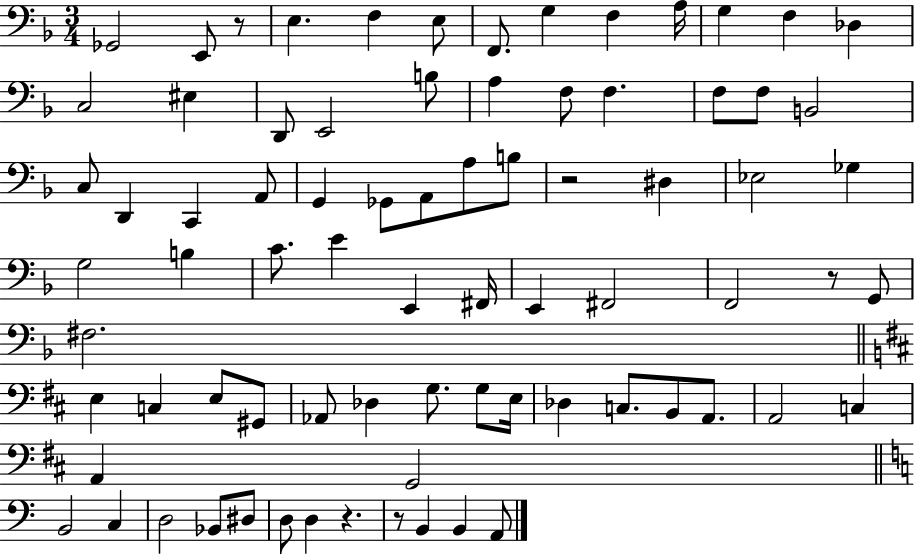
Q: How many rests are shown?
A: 5